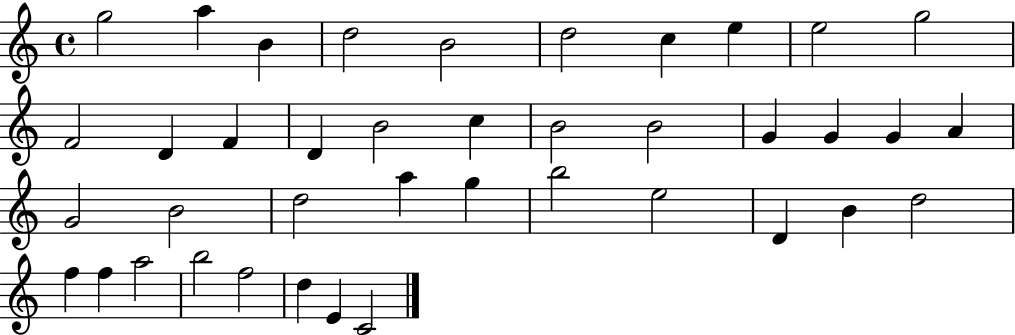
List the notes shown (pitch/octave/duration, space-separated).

G5/h A5/q B4/q D5/h B4/h D5/h C5/q E5/q E5/h G5/h F4/h D4/q F4/q D4/q B4/h C5/q B4/h B4/h G4/q G4/q G4/q A4/q G4/h B4/h D5/h A5/q G5/q B5/h E5/h D4/q B4/q D5/h F5/q F5/q A5/h B5/h F5/h D5/q E4/q C4/h